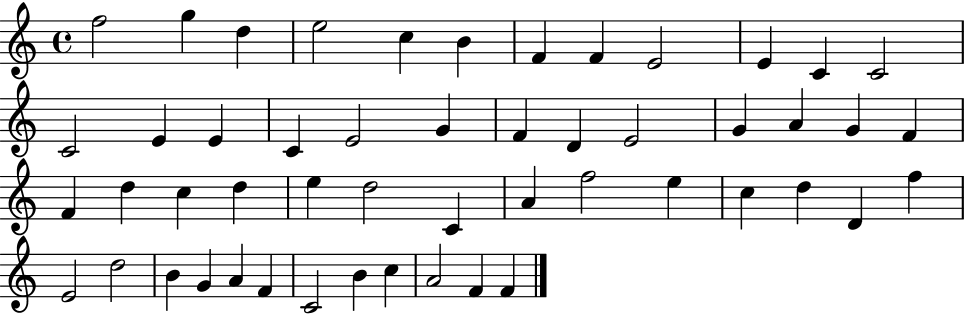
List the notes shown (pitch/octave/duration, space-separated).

F5/h G5/q D5/q E5/h C5/q B4/q F4/q F4/q E4/h E4/q C4/q C4/h C4/h E4/q E4/q C4/q E4/h G4/q F4/q D4/q E4/h G4/q A4/q G4/q F4/q F4/q D5/q C5/q D5/q E5/q D5/h C4/q A4/q F5/h E5/q C5/q D5/q D4/q F5/q E4/h D5/h B4/q G4/q A4/q F4/q C4/h B4/q C5/q A4/h F4/q F4/q